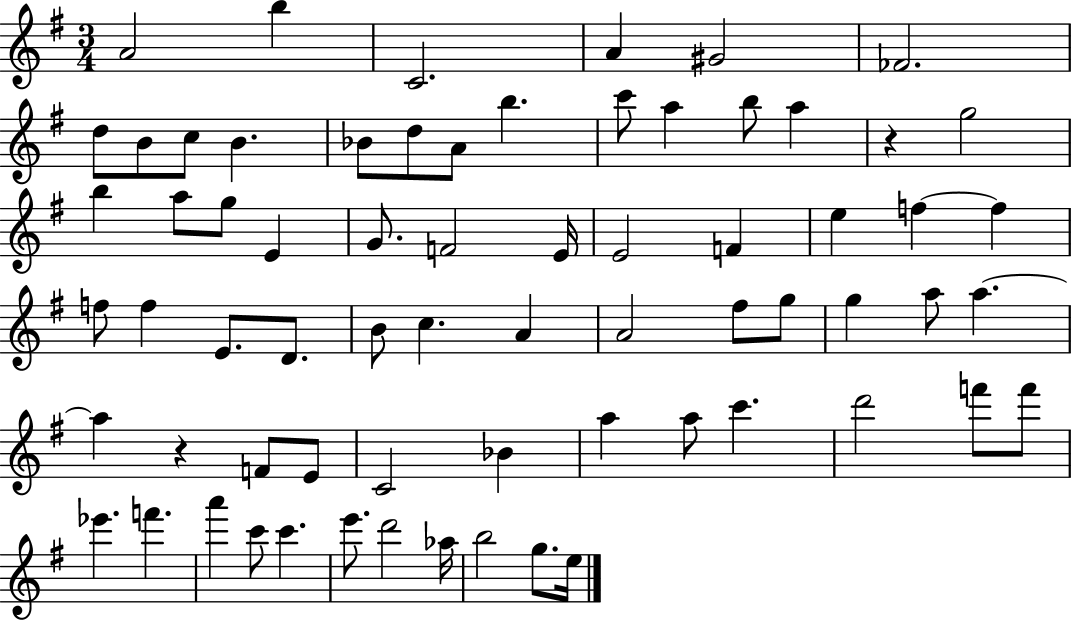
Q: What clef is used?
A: treble